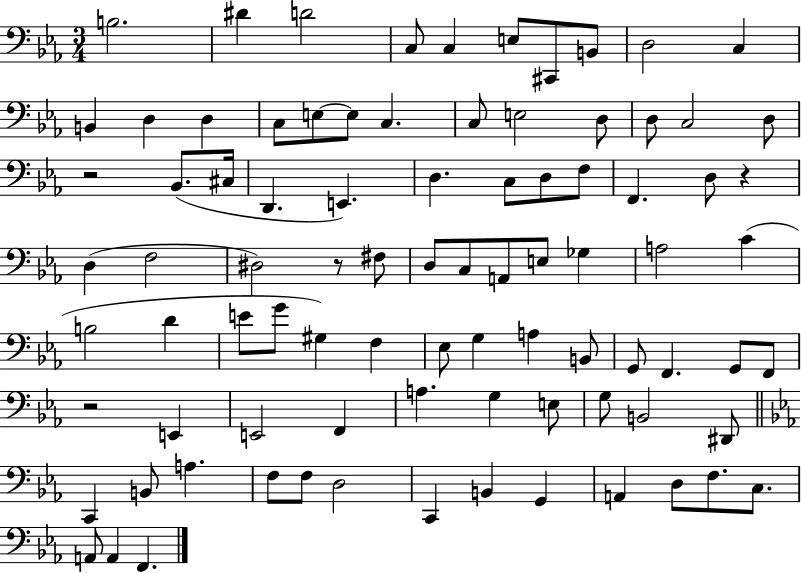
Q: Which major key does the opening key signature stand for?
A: Eb major